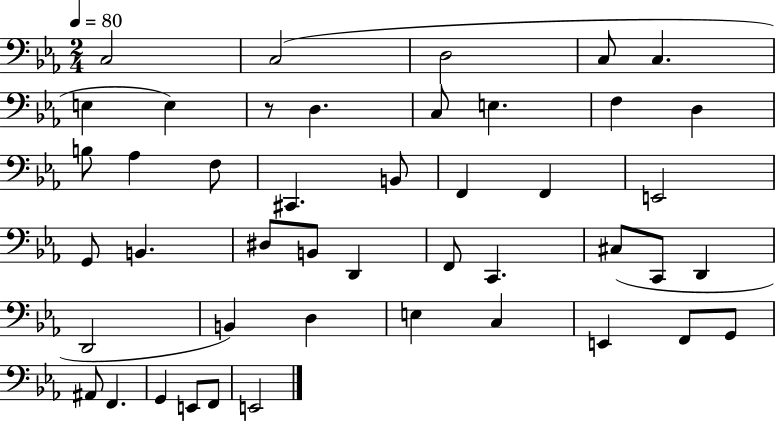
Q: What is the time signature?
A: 2/4